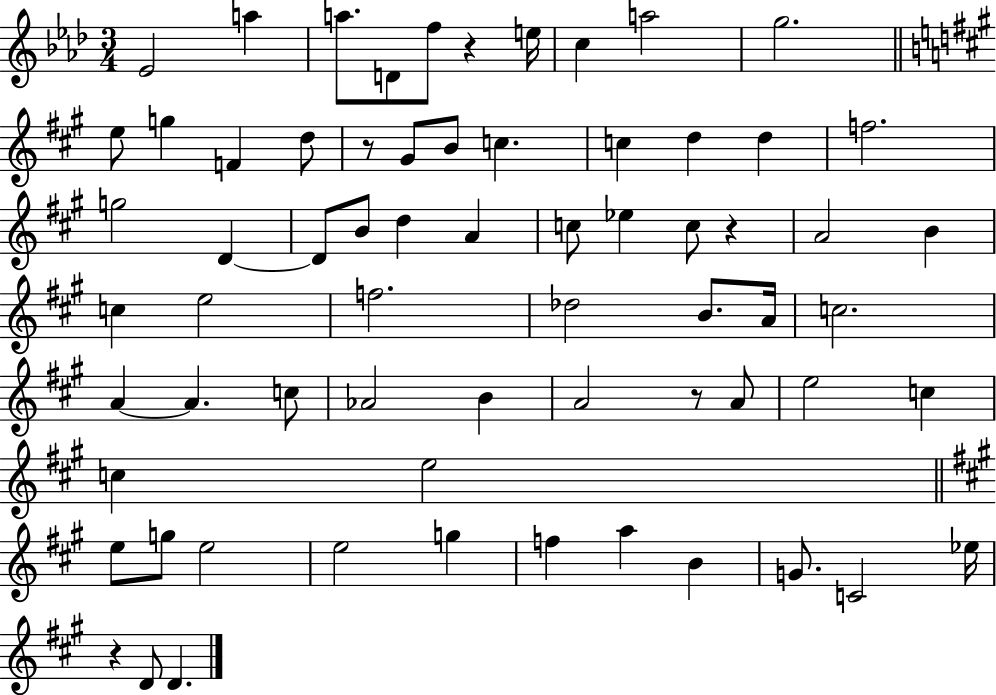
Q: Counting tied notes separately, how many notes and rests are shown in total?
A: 67